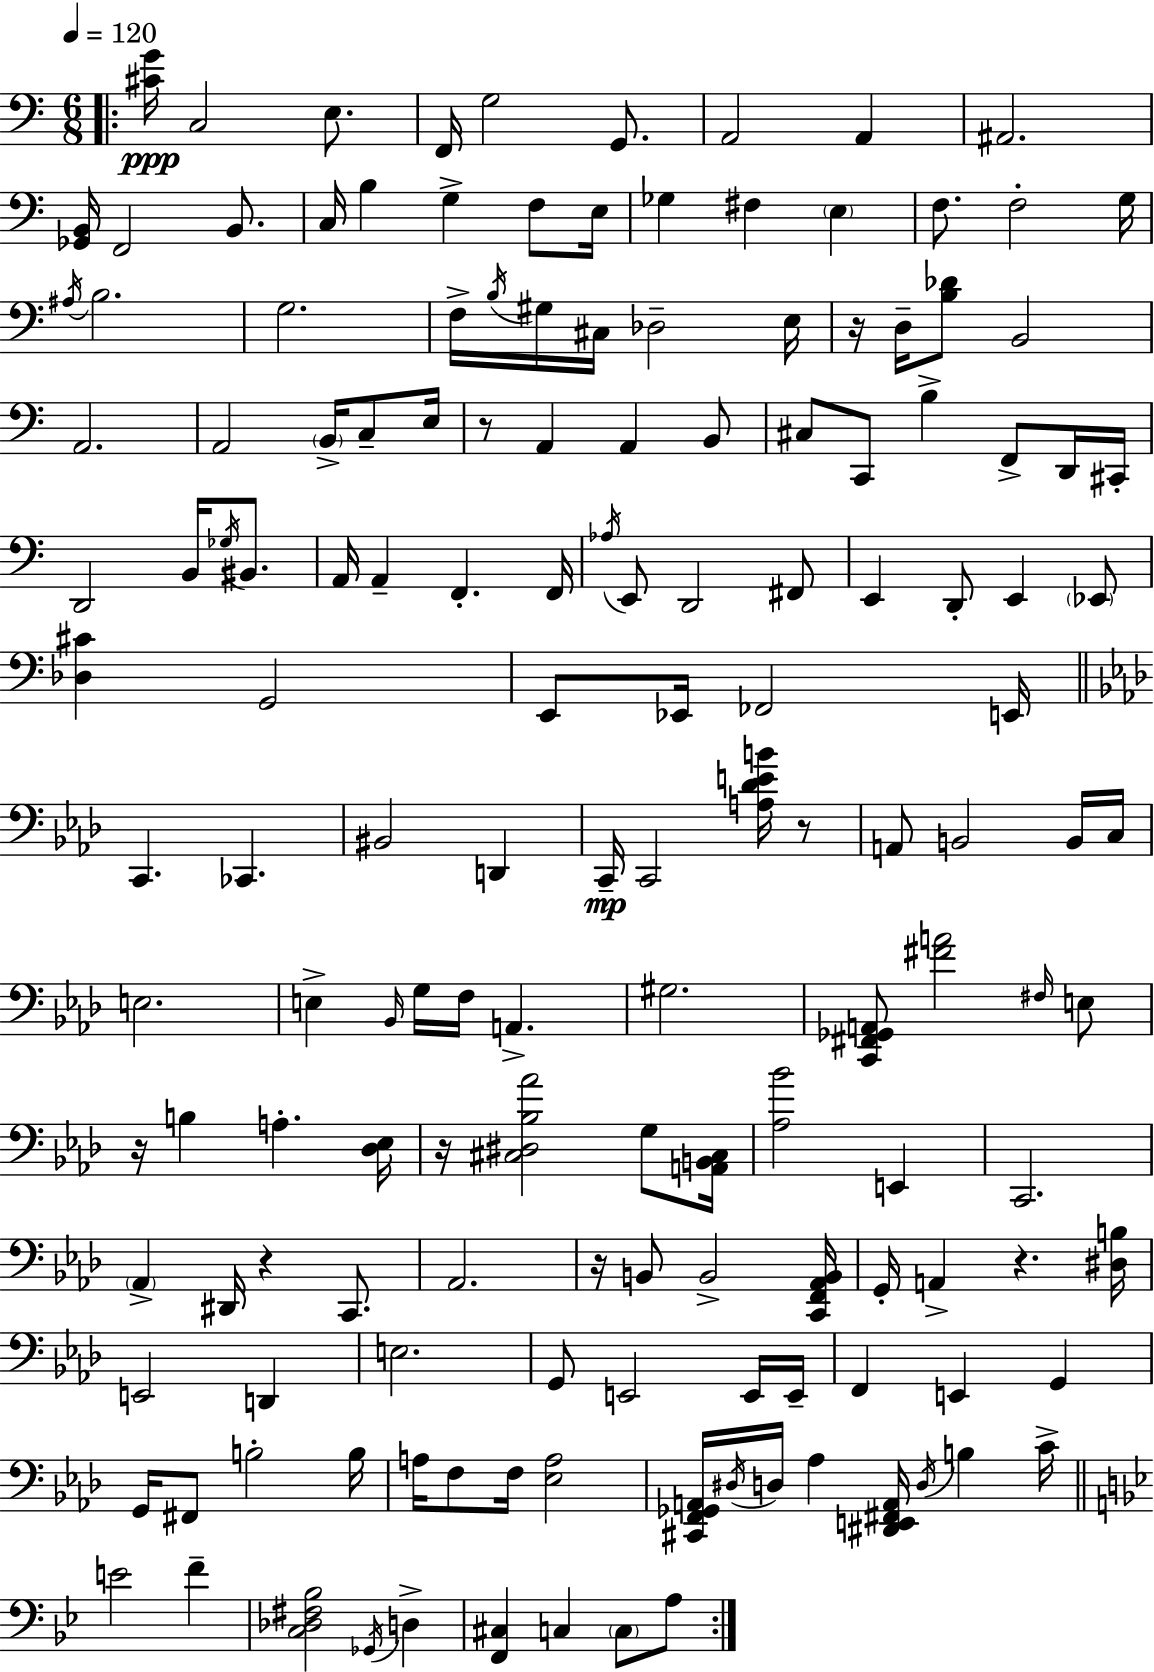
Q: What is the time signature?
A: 6/8